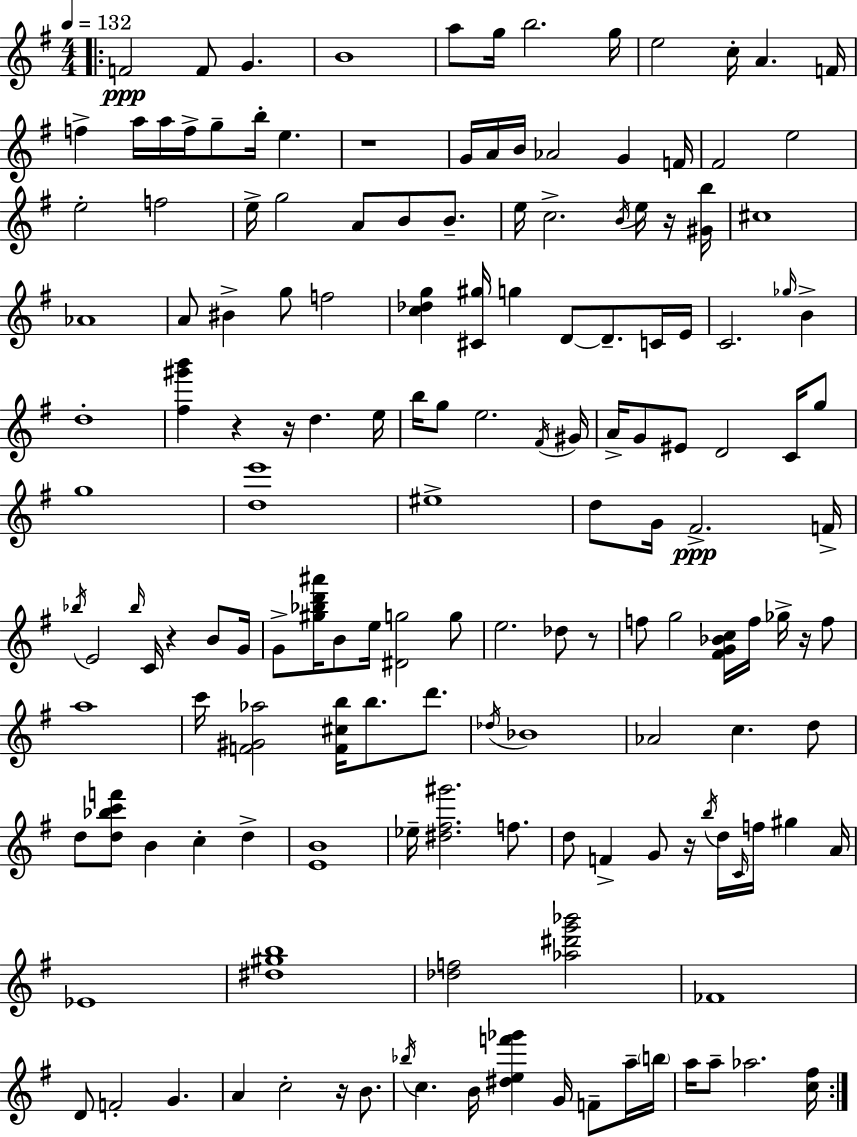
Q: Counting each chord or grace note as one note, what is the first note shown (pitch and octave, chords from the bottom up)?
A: F4